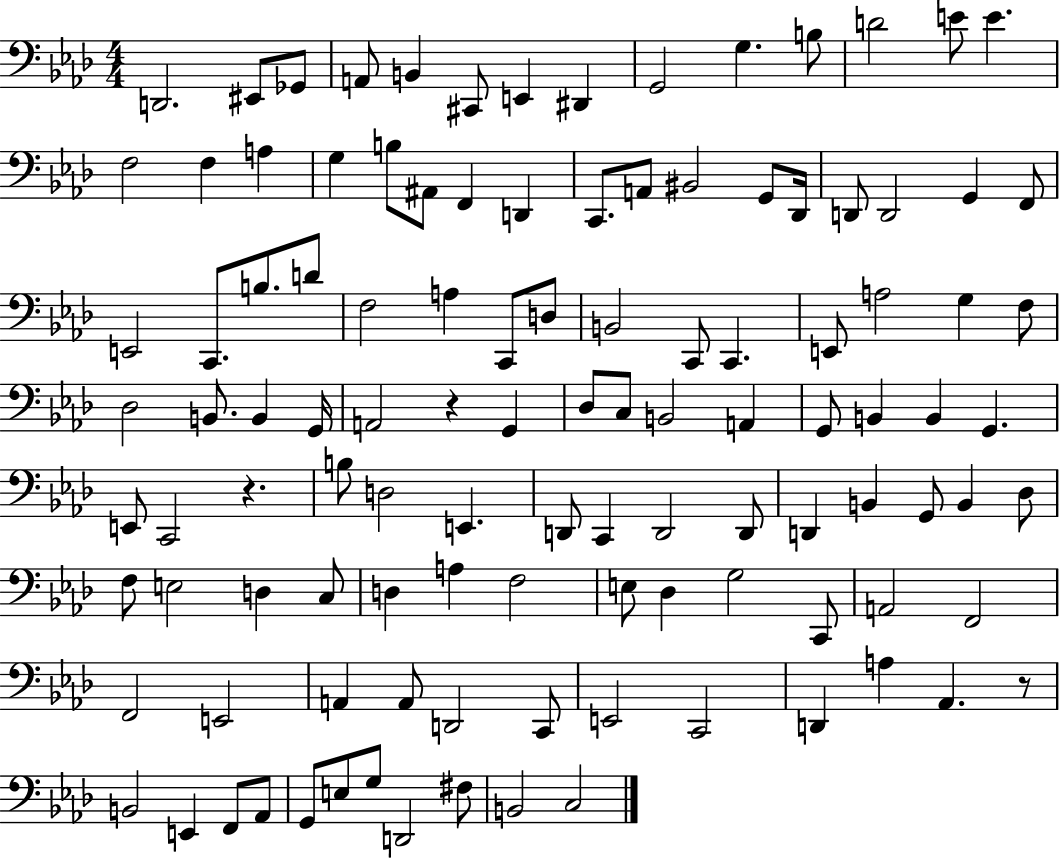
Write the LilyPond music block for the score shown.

{
  \clef bass
  \numericTimeSignature
  \time 4/4
  \key aes \major
  d,2. eis,8 ges,8 | a,8 b,4 cis,8 e,4 dis,4 | g,2 g4. b8 | d'2 e'8 e'4. | \break f2 f4 a4 | g4 b8 ais,8 f,4 d,4 | c,8. a,8 bis,2 g,8 des,16 | d,8 d,2 g,4 f,8 | \break e,2 c,8. b8. d'8 | f2 a4 c,8 d8 | b,2 c,8 c,4. | e,8 a2 g4 f8 | \break des2 b,8. b,4 g,16 | a,2 r4 g,4 | des8 c8 b,2 a,4 | g,8 b,4 b,4 g,4. | \break e,8 c,2 r4. | b8 d2 e,4. | d,8 c,4 d,2 d,8 | d,4 b,4 g,8 b,4 des8 | \break f8 e2 d4 c8 | d4 a4 f2 | e8 des4 g2 c,8 | a,2 f,2 | \break f,2 e,2 | a,4 a,8 d,2 c,8 | e,2 c,2 | d,4 a4 aes,4. r8 | \break b,2 e,4 f,8 aes,8 | g,8 e8 g8 d,2 fis8 | b,2 c2 | \bar "|."
}